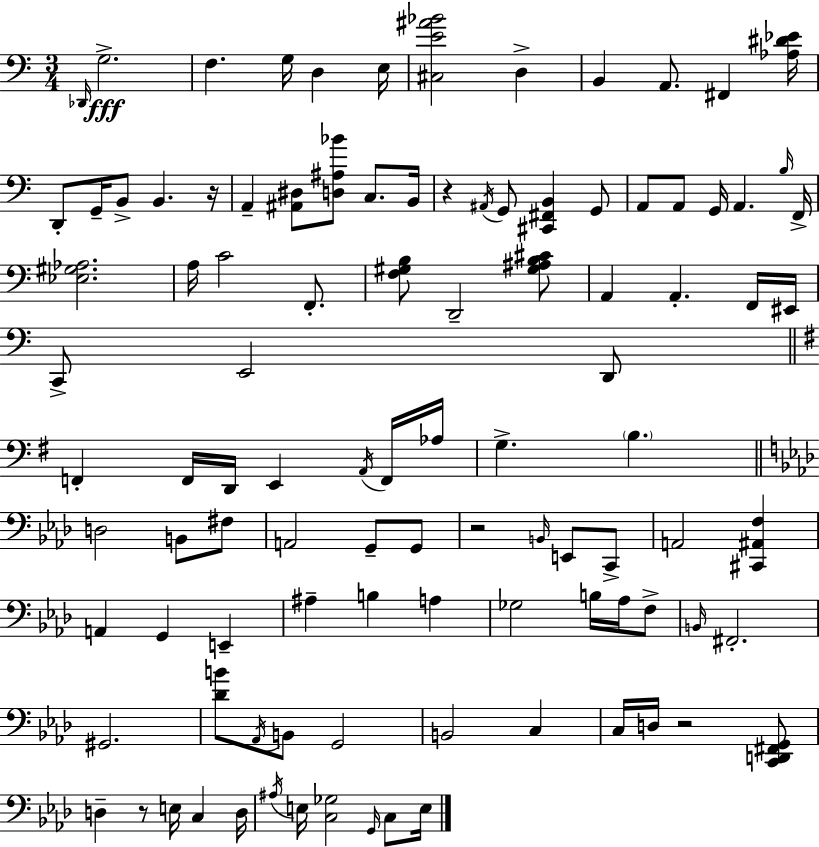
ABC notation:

X:1
T:
M:3/4
L:1/8
K:C clef=bass
{_D,,/2} !fff!!accent!G,6 | F,3 G,/2 D,2 E,/2 | [^C,E^A_B]4 !accent!D,2 | B,,2 A,,3/2 ^F,,2 [_A,^D_E]/2 |
.D,, !tenuto!G,,/2 !accent!B,, B,,3 z/2 | !tenuto!A,,2 [^A,,^D,] [=D,^A,_B] C,3/2 =B,,/2 | z2 {/^A,,/2} G,, [^C,,^F,,B,,]2 G,, | A,, A,, G,,/2 A,,3 {B,/2} !accent!F,,/2 |
[_E,^G,_A,]6 | A,/2 C4 .F,,3/2 | [F,^G,B,] !tenuto!D,,4 [^G,^A,B,^C] | A,,2 .A,,3 F,,/2 ^E,,/2 |
!accent!C,, E,,4 D,, ||
K:G clef=bass
.=F,,2 =F,,/2 D,,/2 E,,2 {/A,,/2} =F,,/2 _A,/2 | !accent!G,3 B,3 ||
K:Ab clef=bass
=D,4 =B,, ^F, | =A,,4 !tenuto!G,, G,, | z4 {=B,,/2} =E,, !accent!C,, | =A,,4 [^C,,^A,,F,]2 |
=A,,2 G,,2 !tenuto!=E,,2 | !tenuto!^A,2 =B,2 =A,2 | _G,4 =B,/2 A,/2 !accent!F, | {=B,,/2} .^F,,6 |
^G,,6 | [D=B] {/A,,/2} =B,, G,,4 | =B,,4 C,2 | C,/2 =D,/2 z4 [C,,=D,,^F,,G,,] |
!tenuto!=D,2 z =E,/2 C,2 =D,/2 | {/^A,/2} =E,/2 [C,_G,]4 {=G,,/2} C, =E,/2 |]